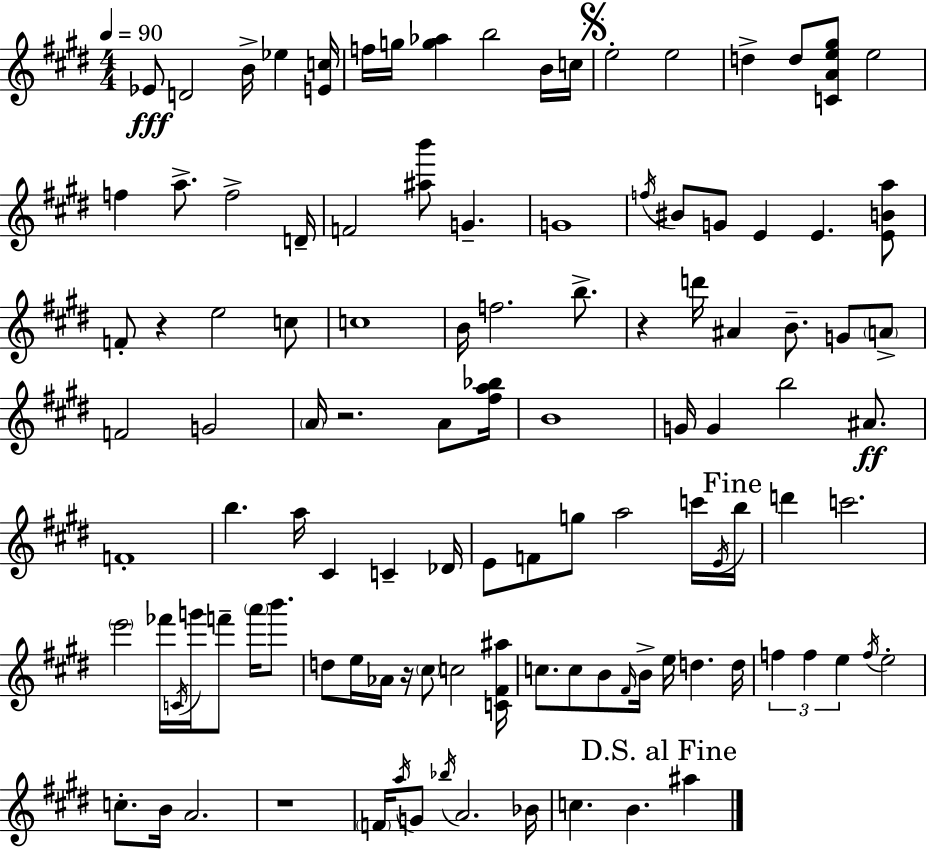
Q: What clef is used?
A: treble